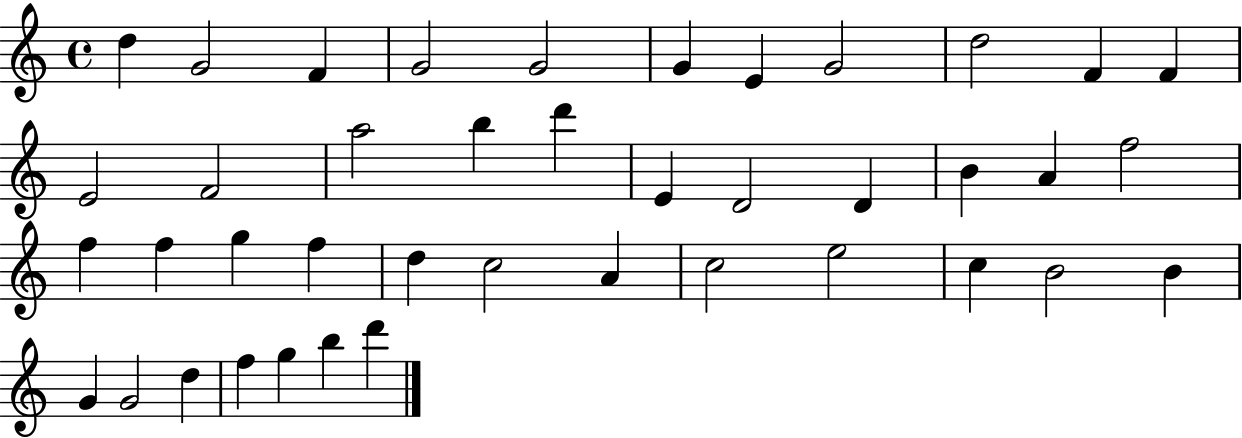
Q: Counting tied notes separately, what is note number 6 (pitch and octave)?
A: G4